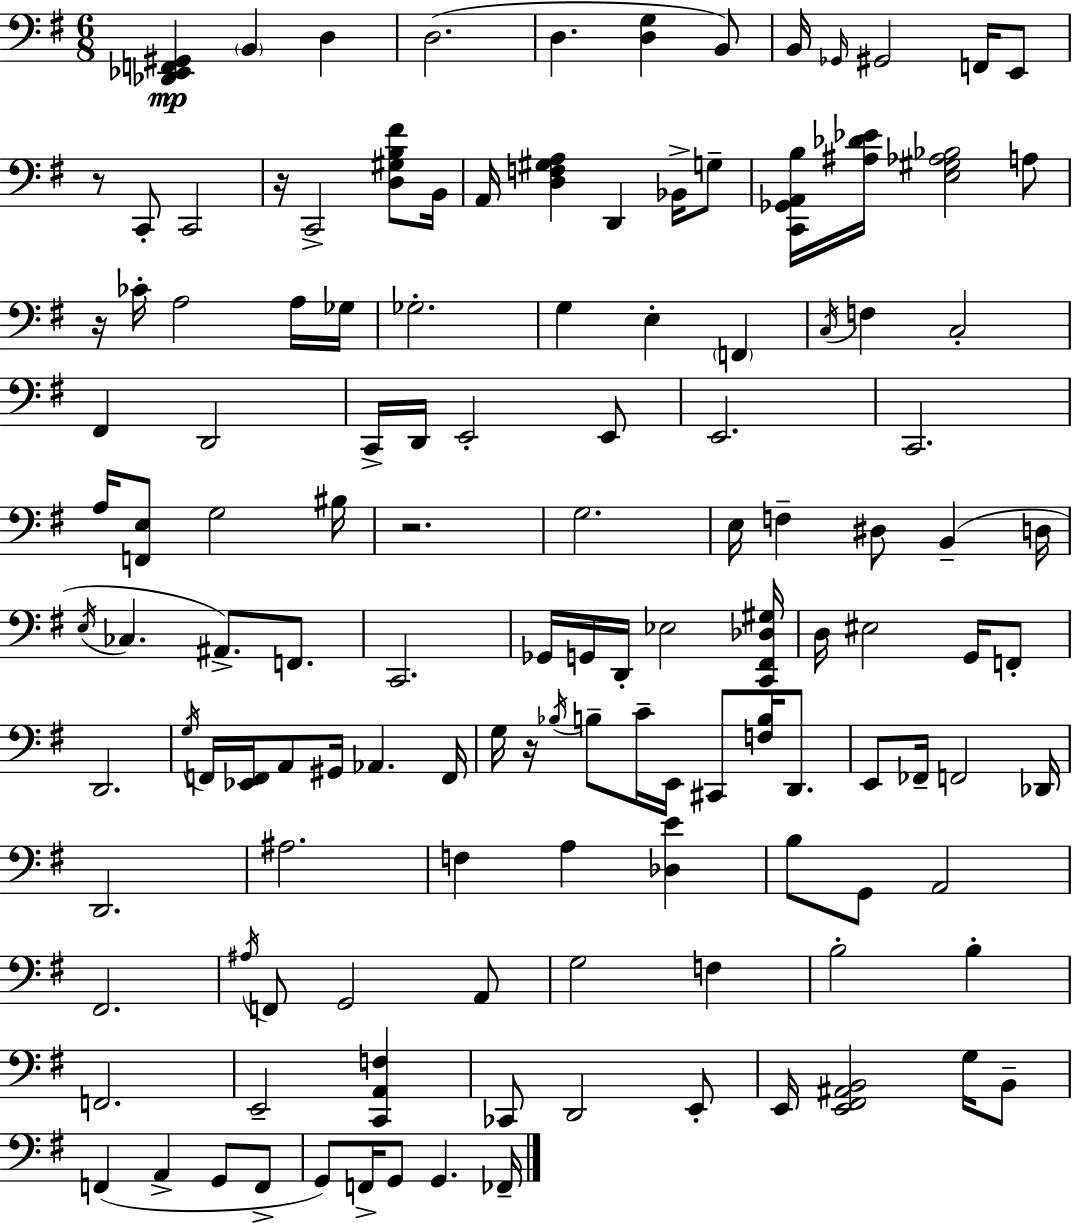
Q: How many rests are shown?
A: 5